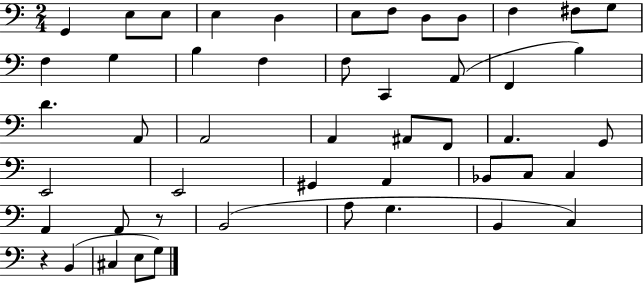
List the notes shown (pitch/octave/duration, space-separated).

G2/q E3/e E3/e E3/q D3/q E3/e F3/e D3/e D3/e F3/q F#3/e G3/e F3/q G3/q B3/q F3/q F3/e C2/q A2/e F2/q B3/q D4/q. A2/e A2/h A2/q A#2/e F2/e A2/q. G2/e E2/h E2/h G#2/q A2/q Bb2/e C3/e C3/q A2/q A2/e R/e B2/h A3/e G3/q. B2/q C3/q R/q B2/q C#3/q E3/e G3/e